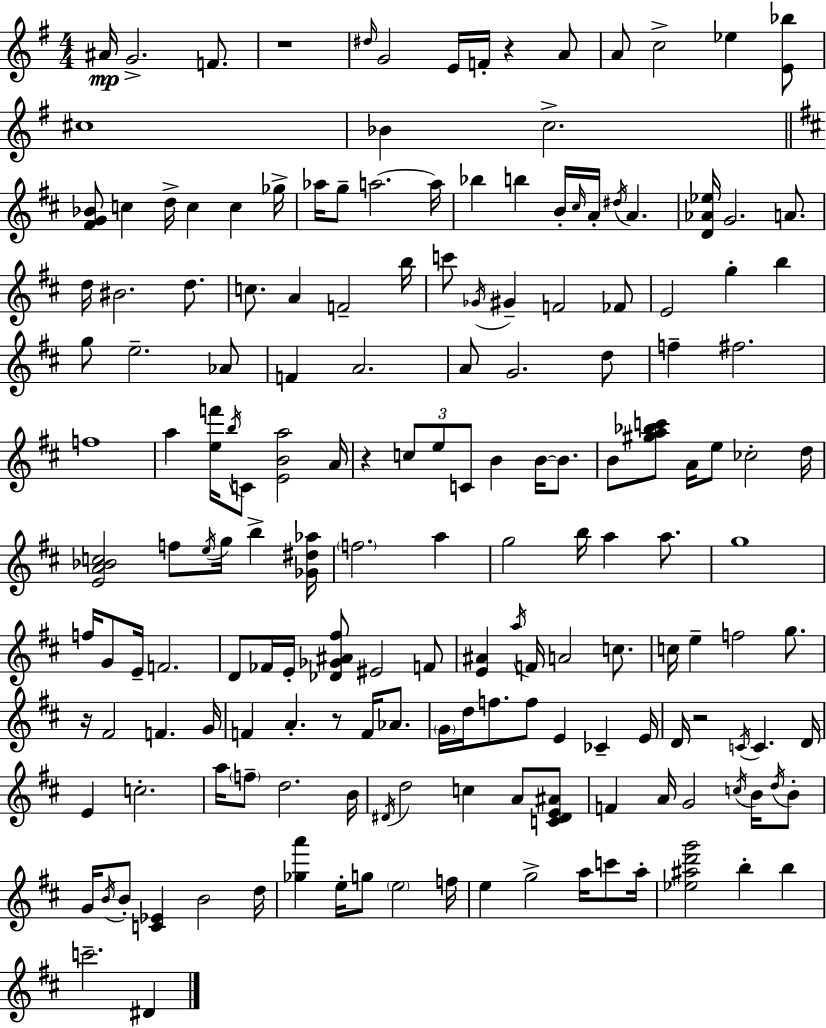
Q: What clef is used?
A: treble